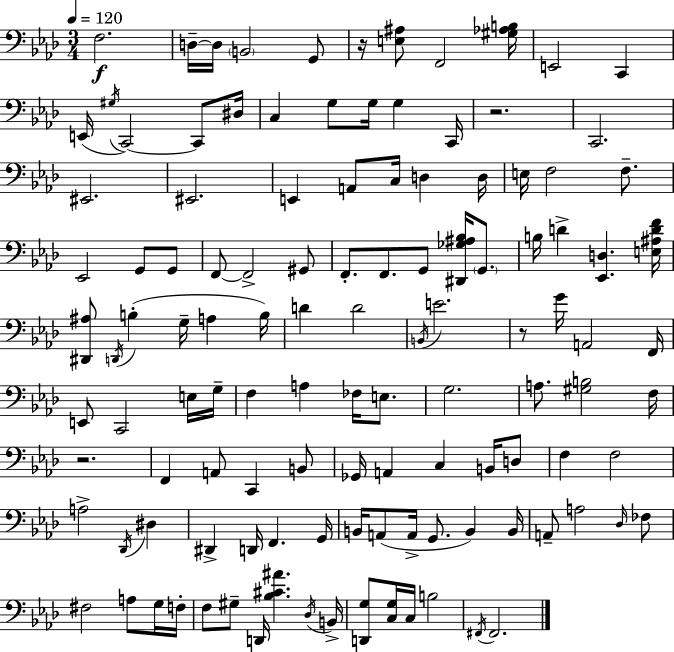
F3/h. D3/s D3/s B2/h G2/e R/s [E3,A#3]/e F2/h [G#3,Ab3,B3]/s E2/h C2/q E2/s {G#3/s} C2/h C2/e D#3/s C3/q G3/e G3/s G3/q C2/s R/h. C2/h. E#2/h. E#2/h. E2/q A2/e C3/s D3/q D3/s E3/s F3/h F3/e. Eb2/h G2/e G2/e F2/e F2/h G#2/e F2/e. F2/e. G2/e [D#2,Gb3,A#3,Bb3]/s G2/e. B3/s D4/q [Eb2,D3]/q. [E3,A#3,D4,F4]/s [D#2,A#3]/e {D2/s} B3/q G3/s A3/q B3/s D4/q D4/h {B2/s} E4/h. R/e G4/s A2/h F2/s E2/e C2/h E3/s G3/s F3/q A3/q Fb3/s E3/e. G3/h. A3/e. [G#3,B3]/h F3/s R/h. F2/q A2/e C2/q B2/e Gb2/s A2/q C3/q B2/s D3/e F3/q F3/h A3/h {Db2/s} D#3/q D#2/q D2/s F2/q. G2/s B2/s A2/e A2/s G2/e. B2/q B2/s A2/e A3/h {Db3/s} Fb3/e F#3/h A3/e G3/s F3/s F3/e G#3/e D2/s [Bb3,C#4,A#4]/q. {Db3/s} B2/s [D2,G3]/e [C3,G3]/s C3/s B3/h {F#2/s} F#2/h.